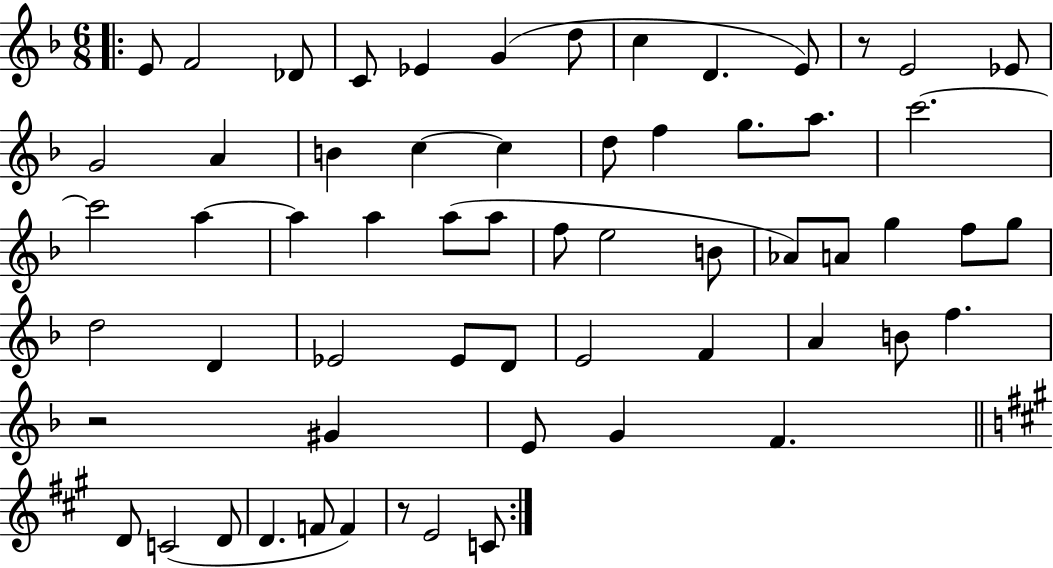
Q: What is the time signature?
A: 6/8